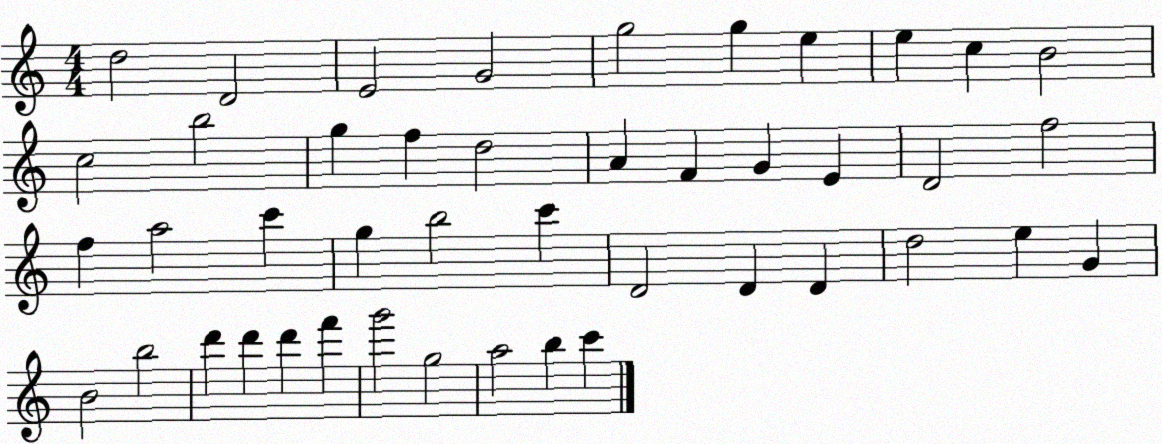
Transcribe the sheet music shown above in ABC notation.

X:1
T:
M:4/4
L:1/8
K:C
d4 D4 | E4 G4 | g4 g2 e2 | e2 c2 B4 |
c4 b4 | g2 f2 d4 | A2 F2 G2 E2 | D4 f4 |
f2 a4 c'2 | g2 b4 c'2 | D4 D2 D2 | d4 e2 G2 |
B4 b4 | d'2 d'2 d'2 f'2 | g'4 g4 | a4 b2 c'2 |]